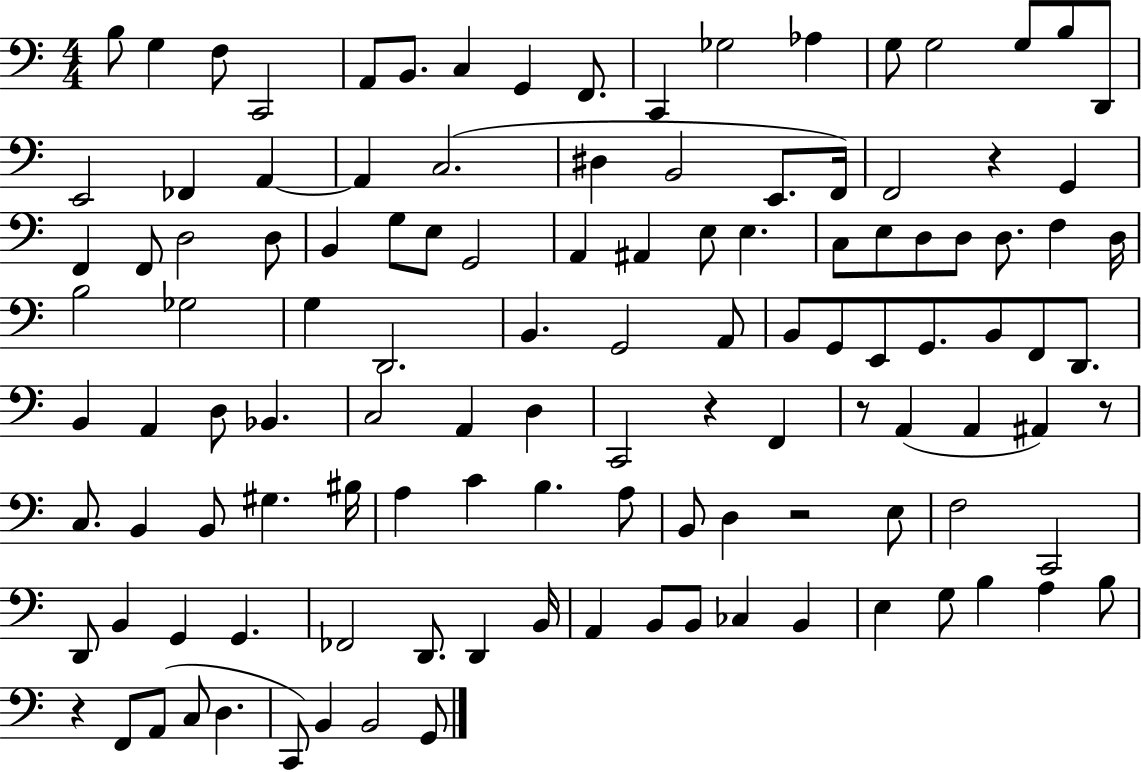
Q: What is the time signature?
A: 4/4